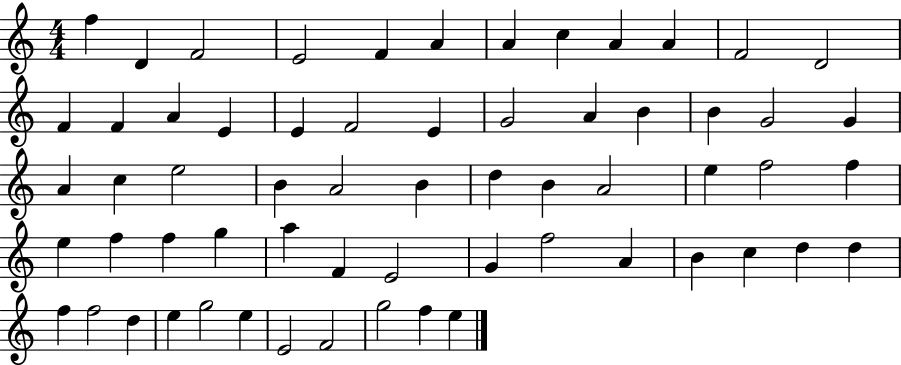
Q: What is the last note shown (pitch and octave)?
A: E5